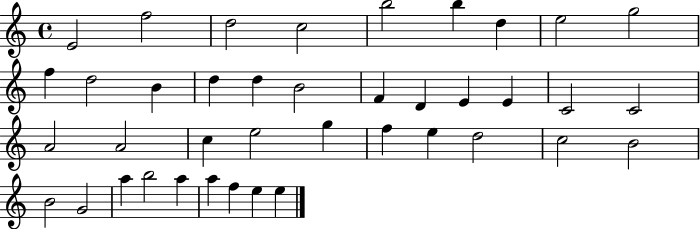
E4/h F5/h D5/h C5/h B5/h B5/q D5/q E5/h G5/h F5/q D5/h B4/q D5/q D5/q B4/h F4/q D4/q E4/q E4/q C4/h C4/h A4/h A4/h C5/q E5/h G5/q F5/q E5/q D5/h C5/h B4/h B4/h G4/h A5/q B5/h A5/q A5/q F5/q E5/q E5/q